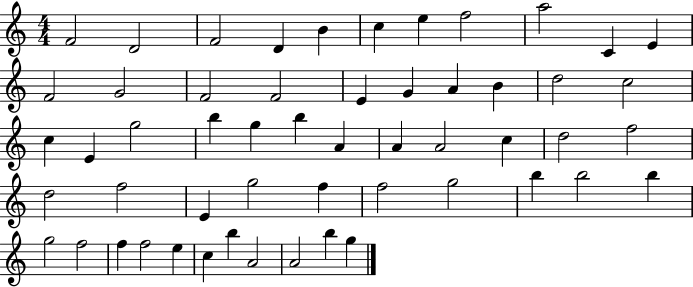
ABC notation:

X:1
T:
M:4/4
L:1/8
K:C
F4 D4 | F4 D2 B2 | c2 e2 f4 | a4 C2 E2 |
F4 G4 | F4 F4 | E2 G2 A2 B2 | d4 c4 |
c2 E2 g4 | b2 g2 b2 A2 | A2 A4 c2 | d4 f4 |
d4 f4 | E2 g4 f2 | f4 g4 | b2 b4 b2 |
g4 f4 | f2 f4 e2 | c2 b2 A4 | A4 b2 g2 |]